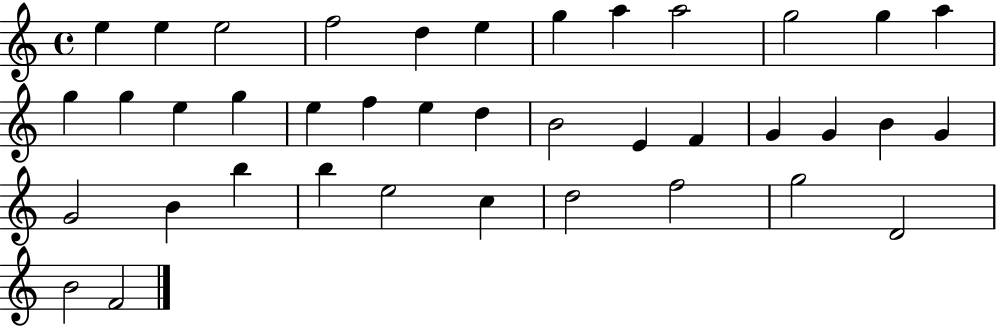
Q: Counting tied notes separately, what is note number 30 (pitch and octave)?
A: B5